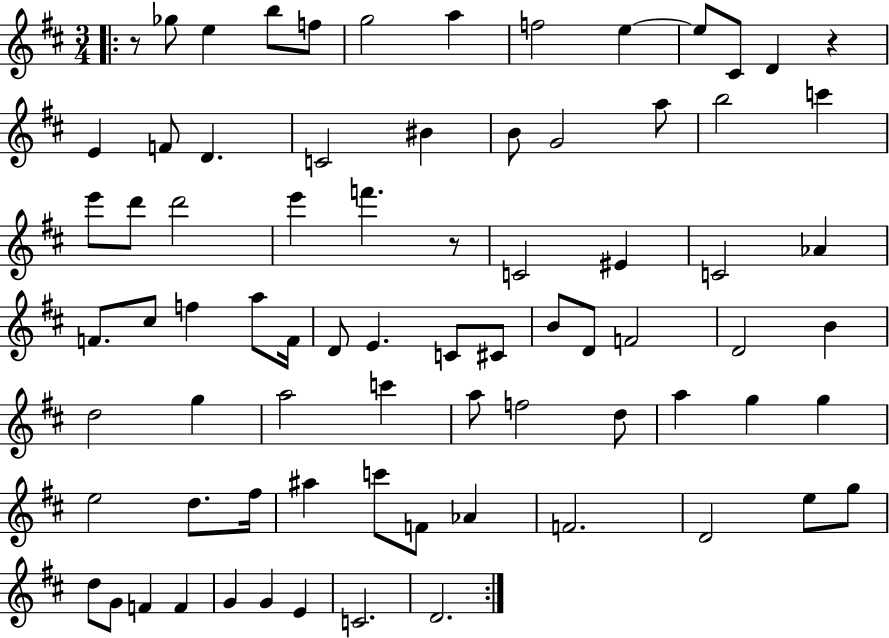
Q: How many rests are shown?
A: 3